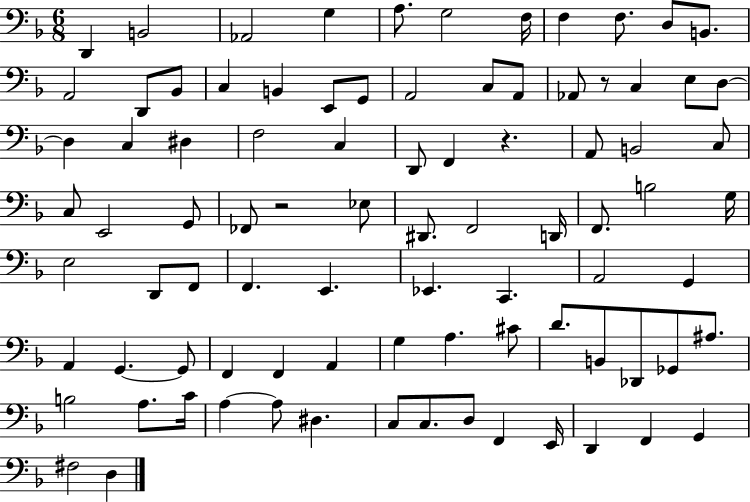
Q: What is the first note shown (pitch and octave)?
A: D2